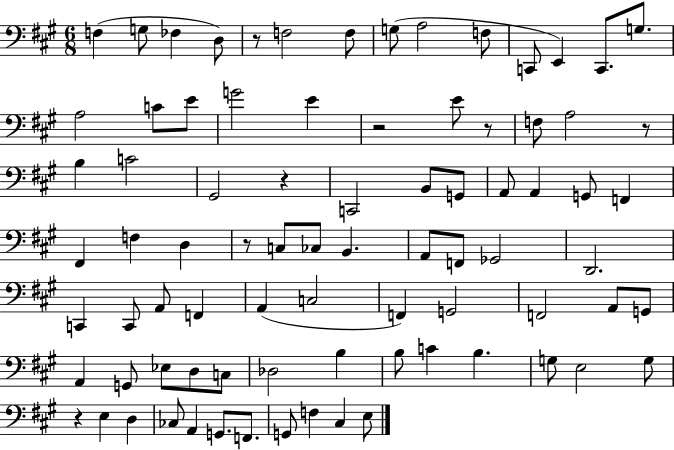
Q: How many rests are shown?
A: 7